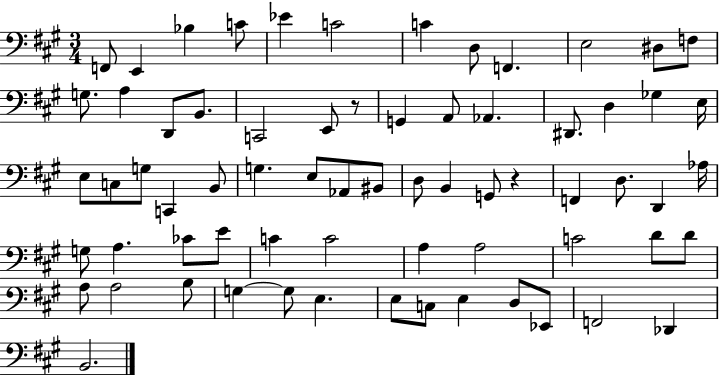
X:1
T:
M:3/4
L:1/8
K:A clef=bass
=F,, E,,2 _B,2 =C | _E2 =C4 | =C2 D, =F,,3 | E,4 ^D, =F, |
=G,3/2 A,2 D,, B,,3/2 | =C,,4 E,, z | =G,,2 A,, _A,,3 | ^D,,3/2 =D,2 _G,2 E,/2 |
E, =C, =G, =C,,2 B,, | =G,3 E, _A,, ^B,, | D, B,,2 =G,, z2 | =F,,2 D,3/2 D,,2 _A,/2 |
=G, A,3 _C E | =C2 =C4 | A,2 A,4 | =C4 D D |
A, A,4 B, | =G,2- =G, E,3 | E, =C, E,2 D, _E,, | =F,,4 _D,,2 |
B,,6 |]